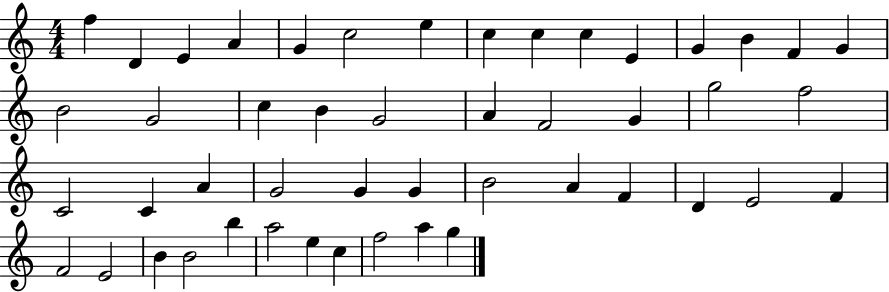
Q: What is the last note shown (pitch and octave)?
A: G5